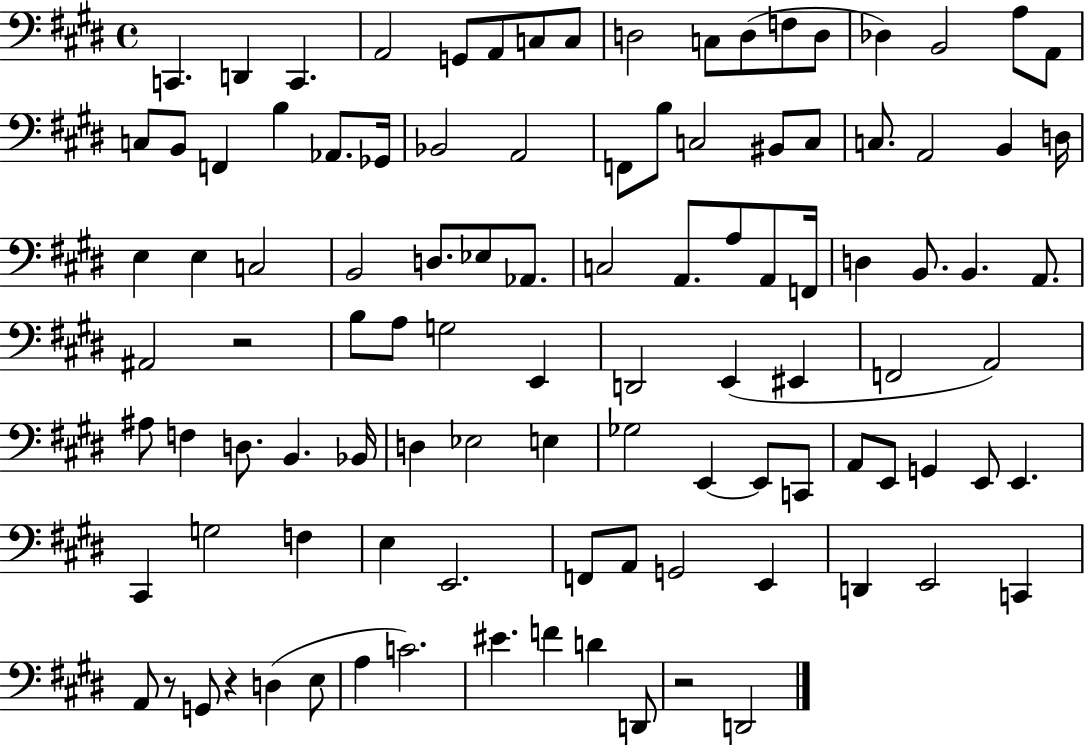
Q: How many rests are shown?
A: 4